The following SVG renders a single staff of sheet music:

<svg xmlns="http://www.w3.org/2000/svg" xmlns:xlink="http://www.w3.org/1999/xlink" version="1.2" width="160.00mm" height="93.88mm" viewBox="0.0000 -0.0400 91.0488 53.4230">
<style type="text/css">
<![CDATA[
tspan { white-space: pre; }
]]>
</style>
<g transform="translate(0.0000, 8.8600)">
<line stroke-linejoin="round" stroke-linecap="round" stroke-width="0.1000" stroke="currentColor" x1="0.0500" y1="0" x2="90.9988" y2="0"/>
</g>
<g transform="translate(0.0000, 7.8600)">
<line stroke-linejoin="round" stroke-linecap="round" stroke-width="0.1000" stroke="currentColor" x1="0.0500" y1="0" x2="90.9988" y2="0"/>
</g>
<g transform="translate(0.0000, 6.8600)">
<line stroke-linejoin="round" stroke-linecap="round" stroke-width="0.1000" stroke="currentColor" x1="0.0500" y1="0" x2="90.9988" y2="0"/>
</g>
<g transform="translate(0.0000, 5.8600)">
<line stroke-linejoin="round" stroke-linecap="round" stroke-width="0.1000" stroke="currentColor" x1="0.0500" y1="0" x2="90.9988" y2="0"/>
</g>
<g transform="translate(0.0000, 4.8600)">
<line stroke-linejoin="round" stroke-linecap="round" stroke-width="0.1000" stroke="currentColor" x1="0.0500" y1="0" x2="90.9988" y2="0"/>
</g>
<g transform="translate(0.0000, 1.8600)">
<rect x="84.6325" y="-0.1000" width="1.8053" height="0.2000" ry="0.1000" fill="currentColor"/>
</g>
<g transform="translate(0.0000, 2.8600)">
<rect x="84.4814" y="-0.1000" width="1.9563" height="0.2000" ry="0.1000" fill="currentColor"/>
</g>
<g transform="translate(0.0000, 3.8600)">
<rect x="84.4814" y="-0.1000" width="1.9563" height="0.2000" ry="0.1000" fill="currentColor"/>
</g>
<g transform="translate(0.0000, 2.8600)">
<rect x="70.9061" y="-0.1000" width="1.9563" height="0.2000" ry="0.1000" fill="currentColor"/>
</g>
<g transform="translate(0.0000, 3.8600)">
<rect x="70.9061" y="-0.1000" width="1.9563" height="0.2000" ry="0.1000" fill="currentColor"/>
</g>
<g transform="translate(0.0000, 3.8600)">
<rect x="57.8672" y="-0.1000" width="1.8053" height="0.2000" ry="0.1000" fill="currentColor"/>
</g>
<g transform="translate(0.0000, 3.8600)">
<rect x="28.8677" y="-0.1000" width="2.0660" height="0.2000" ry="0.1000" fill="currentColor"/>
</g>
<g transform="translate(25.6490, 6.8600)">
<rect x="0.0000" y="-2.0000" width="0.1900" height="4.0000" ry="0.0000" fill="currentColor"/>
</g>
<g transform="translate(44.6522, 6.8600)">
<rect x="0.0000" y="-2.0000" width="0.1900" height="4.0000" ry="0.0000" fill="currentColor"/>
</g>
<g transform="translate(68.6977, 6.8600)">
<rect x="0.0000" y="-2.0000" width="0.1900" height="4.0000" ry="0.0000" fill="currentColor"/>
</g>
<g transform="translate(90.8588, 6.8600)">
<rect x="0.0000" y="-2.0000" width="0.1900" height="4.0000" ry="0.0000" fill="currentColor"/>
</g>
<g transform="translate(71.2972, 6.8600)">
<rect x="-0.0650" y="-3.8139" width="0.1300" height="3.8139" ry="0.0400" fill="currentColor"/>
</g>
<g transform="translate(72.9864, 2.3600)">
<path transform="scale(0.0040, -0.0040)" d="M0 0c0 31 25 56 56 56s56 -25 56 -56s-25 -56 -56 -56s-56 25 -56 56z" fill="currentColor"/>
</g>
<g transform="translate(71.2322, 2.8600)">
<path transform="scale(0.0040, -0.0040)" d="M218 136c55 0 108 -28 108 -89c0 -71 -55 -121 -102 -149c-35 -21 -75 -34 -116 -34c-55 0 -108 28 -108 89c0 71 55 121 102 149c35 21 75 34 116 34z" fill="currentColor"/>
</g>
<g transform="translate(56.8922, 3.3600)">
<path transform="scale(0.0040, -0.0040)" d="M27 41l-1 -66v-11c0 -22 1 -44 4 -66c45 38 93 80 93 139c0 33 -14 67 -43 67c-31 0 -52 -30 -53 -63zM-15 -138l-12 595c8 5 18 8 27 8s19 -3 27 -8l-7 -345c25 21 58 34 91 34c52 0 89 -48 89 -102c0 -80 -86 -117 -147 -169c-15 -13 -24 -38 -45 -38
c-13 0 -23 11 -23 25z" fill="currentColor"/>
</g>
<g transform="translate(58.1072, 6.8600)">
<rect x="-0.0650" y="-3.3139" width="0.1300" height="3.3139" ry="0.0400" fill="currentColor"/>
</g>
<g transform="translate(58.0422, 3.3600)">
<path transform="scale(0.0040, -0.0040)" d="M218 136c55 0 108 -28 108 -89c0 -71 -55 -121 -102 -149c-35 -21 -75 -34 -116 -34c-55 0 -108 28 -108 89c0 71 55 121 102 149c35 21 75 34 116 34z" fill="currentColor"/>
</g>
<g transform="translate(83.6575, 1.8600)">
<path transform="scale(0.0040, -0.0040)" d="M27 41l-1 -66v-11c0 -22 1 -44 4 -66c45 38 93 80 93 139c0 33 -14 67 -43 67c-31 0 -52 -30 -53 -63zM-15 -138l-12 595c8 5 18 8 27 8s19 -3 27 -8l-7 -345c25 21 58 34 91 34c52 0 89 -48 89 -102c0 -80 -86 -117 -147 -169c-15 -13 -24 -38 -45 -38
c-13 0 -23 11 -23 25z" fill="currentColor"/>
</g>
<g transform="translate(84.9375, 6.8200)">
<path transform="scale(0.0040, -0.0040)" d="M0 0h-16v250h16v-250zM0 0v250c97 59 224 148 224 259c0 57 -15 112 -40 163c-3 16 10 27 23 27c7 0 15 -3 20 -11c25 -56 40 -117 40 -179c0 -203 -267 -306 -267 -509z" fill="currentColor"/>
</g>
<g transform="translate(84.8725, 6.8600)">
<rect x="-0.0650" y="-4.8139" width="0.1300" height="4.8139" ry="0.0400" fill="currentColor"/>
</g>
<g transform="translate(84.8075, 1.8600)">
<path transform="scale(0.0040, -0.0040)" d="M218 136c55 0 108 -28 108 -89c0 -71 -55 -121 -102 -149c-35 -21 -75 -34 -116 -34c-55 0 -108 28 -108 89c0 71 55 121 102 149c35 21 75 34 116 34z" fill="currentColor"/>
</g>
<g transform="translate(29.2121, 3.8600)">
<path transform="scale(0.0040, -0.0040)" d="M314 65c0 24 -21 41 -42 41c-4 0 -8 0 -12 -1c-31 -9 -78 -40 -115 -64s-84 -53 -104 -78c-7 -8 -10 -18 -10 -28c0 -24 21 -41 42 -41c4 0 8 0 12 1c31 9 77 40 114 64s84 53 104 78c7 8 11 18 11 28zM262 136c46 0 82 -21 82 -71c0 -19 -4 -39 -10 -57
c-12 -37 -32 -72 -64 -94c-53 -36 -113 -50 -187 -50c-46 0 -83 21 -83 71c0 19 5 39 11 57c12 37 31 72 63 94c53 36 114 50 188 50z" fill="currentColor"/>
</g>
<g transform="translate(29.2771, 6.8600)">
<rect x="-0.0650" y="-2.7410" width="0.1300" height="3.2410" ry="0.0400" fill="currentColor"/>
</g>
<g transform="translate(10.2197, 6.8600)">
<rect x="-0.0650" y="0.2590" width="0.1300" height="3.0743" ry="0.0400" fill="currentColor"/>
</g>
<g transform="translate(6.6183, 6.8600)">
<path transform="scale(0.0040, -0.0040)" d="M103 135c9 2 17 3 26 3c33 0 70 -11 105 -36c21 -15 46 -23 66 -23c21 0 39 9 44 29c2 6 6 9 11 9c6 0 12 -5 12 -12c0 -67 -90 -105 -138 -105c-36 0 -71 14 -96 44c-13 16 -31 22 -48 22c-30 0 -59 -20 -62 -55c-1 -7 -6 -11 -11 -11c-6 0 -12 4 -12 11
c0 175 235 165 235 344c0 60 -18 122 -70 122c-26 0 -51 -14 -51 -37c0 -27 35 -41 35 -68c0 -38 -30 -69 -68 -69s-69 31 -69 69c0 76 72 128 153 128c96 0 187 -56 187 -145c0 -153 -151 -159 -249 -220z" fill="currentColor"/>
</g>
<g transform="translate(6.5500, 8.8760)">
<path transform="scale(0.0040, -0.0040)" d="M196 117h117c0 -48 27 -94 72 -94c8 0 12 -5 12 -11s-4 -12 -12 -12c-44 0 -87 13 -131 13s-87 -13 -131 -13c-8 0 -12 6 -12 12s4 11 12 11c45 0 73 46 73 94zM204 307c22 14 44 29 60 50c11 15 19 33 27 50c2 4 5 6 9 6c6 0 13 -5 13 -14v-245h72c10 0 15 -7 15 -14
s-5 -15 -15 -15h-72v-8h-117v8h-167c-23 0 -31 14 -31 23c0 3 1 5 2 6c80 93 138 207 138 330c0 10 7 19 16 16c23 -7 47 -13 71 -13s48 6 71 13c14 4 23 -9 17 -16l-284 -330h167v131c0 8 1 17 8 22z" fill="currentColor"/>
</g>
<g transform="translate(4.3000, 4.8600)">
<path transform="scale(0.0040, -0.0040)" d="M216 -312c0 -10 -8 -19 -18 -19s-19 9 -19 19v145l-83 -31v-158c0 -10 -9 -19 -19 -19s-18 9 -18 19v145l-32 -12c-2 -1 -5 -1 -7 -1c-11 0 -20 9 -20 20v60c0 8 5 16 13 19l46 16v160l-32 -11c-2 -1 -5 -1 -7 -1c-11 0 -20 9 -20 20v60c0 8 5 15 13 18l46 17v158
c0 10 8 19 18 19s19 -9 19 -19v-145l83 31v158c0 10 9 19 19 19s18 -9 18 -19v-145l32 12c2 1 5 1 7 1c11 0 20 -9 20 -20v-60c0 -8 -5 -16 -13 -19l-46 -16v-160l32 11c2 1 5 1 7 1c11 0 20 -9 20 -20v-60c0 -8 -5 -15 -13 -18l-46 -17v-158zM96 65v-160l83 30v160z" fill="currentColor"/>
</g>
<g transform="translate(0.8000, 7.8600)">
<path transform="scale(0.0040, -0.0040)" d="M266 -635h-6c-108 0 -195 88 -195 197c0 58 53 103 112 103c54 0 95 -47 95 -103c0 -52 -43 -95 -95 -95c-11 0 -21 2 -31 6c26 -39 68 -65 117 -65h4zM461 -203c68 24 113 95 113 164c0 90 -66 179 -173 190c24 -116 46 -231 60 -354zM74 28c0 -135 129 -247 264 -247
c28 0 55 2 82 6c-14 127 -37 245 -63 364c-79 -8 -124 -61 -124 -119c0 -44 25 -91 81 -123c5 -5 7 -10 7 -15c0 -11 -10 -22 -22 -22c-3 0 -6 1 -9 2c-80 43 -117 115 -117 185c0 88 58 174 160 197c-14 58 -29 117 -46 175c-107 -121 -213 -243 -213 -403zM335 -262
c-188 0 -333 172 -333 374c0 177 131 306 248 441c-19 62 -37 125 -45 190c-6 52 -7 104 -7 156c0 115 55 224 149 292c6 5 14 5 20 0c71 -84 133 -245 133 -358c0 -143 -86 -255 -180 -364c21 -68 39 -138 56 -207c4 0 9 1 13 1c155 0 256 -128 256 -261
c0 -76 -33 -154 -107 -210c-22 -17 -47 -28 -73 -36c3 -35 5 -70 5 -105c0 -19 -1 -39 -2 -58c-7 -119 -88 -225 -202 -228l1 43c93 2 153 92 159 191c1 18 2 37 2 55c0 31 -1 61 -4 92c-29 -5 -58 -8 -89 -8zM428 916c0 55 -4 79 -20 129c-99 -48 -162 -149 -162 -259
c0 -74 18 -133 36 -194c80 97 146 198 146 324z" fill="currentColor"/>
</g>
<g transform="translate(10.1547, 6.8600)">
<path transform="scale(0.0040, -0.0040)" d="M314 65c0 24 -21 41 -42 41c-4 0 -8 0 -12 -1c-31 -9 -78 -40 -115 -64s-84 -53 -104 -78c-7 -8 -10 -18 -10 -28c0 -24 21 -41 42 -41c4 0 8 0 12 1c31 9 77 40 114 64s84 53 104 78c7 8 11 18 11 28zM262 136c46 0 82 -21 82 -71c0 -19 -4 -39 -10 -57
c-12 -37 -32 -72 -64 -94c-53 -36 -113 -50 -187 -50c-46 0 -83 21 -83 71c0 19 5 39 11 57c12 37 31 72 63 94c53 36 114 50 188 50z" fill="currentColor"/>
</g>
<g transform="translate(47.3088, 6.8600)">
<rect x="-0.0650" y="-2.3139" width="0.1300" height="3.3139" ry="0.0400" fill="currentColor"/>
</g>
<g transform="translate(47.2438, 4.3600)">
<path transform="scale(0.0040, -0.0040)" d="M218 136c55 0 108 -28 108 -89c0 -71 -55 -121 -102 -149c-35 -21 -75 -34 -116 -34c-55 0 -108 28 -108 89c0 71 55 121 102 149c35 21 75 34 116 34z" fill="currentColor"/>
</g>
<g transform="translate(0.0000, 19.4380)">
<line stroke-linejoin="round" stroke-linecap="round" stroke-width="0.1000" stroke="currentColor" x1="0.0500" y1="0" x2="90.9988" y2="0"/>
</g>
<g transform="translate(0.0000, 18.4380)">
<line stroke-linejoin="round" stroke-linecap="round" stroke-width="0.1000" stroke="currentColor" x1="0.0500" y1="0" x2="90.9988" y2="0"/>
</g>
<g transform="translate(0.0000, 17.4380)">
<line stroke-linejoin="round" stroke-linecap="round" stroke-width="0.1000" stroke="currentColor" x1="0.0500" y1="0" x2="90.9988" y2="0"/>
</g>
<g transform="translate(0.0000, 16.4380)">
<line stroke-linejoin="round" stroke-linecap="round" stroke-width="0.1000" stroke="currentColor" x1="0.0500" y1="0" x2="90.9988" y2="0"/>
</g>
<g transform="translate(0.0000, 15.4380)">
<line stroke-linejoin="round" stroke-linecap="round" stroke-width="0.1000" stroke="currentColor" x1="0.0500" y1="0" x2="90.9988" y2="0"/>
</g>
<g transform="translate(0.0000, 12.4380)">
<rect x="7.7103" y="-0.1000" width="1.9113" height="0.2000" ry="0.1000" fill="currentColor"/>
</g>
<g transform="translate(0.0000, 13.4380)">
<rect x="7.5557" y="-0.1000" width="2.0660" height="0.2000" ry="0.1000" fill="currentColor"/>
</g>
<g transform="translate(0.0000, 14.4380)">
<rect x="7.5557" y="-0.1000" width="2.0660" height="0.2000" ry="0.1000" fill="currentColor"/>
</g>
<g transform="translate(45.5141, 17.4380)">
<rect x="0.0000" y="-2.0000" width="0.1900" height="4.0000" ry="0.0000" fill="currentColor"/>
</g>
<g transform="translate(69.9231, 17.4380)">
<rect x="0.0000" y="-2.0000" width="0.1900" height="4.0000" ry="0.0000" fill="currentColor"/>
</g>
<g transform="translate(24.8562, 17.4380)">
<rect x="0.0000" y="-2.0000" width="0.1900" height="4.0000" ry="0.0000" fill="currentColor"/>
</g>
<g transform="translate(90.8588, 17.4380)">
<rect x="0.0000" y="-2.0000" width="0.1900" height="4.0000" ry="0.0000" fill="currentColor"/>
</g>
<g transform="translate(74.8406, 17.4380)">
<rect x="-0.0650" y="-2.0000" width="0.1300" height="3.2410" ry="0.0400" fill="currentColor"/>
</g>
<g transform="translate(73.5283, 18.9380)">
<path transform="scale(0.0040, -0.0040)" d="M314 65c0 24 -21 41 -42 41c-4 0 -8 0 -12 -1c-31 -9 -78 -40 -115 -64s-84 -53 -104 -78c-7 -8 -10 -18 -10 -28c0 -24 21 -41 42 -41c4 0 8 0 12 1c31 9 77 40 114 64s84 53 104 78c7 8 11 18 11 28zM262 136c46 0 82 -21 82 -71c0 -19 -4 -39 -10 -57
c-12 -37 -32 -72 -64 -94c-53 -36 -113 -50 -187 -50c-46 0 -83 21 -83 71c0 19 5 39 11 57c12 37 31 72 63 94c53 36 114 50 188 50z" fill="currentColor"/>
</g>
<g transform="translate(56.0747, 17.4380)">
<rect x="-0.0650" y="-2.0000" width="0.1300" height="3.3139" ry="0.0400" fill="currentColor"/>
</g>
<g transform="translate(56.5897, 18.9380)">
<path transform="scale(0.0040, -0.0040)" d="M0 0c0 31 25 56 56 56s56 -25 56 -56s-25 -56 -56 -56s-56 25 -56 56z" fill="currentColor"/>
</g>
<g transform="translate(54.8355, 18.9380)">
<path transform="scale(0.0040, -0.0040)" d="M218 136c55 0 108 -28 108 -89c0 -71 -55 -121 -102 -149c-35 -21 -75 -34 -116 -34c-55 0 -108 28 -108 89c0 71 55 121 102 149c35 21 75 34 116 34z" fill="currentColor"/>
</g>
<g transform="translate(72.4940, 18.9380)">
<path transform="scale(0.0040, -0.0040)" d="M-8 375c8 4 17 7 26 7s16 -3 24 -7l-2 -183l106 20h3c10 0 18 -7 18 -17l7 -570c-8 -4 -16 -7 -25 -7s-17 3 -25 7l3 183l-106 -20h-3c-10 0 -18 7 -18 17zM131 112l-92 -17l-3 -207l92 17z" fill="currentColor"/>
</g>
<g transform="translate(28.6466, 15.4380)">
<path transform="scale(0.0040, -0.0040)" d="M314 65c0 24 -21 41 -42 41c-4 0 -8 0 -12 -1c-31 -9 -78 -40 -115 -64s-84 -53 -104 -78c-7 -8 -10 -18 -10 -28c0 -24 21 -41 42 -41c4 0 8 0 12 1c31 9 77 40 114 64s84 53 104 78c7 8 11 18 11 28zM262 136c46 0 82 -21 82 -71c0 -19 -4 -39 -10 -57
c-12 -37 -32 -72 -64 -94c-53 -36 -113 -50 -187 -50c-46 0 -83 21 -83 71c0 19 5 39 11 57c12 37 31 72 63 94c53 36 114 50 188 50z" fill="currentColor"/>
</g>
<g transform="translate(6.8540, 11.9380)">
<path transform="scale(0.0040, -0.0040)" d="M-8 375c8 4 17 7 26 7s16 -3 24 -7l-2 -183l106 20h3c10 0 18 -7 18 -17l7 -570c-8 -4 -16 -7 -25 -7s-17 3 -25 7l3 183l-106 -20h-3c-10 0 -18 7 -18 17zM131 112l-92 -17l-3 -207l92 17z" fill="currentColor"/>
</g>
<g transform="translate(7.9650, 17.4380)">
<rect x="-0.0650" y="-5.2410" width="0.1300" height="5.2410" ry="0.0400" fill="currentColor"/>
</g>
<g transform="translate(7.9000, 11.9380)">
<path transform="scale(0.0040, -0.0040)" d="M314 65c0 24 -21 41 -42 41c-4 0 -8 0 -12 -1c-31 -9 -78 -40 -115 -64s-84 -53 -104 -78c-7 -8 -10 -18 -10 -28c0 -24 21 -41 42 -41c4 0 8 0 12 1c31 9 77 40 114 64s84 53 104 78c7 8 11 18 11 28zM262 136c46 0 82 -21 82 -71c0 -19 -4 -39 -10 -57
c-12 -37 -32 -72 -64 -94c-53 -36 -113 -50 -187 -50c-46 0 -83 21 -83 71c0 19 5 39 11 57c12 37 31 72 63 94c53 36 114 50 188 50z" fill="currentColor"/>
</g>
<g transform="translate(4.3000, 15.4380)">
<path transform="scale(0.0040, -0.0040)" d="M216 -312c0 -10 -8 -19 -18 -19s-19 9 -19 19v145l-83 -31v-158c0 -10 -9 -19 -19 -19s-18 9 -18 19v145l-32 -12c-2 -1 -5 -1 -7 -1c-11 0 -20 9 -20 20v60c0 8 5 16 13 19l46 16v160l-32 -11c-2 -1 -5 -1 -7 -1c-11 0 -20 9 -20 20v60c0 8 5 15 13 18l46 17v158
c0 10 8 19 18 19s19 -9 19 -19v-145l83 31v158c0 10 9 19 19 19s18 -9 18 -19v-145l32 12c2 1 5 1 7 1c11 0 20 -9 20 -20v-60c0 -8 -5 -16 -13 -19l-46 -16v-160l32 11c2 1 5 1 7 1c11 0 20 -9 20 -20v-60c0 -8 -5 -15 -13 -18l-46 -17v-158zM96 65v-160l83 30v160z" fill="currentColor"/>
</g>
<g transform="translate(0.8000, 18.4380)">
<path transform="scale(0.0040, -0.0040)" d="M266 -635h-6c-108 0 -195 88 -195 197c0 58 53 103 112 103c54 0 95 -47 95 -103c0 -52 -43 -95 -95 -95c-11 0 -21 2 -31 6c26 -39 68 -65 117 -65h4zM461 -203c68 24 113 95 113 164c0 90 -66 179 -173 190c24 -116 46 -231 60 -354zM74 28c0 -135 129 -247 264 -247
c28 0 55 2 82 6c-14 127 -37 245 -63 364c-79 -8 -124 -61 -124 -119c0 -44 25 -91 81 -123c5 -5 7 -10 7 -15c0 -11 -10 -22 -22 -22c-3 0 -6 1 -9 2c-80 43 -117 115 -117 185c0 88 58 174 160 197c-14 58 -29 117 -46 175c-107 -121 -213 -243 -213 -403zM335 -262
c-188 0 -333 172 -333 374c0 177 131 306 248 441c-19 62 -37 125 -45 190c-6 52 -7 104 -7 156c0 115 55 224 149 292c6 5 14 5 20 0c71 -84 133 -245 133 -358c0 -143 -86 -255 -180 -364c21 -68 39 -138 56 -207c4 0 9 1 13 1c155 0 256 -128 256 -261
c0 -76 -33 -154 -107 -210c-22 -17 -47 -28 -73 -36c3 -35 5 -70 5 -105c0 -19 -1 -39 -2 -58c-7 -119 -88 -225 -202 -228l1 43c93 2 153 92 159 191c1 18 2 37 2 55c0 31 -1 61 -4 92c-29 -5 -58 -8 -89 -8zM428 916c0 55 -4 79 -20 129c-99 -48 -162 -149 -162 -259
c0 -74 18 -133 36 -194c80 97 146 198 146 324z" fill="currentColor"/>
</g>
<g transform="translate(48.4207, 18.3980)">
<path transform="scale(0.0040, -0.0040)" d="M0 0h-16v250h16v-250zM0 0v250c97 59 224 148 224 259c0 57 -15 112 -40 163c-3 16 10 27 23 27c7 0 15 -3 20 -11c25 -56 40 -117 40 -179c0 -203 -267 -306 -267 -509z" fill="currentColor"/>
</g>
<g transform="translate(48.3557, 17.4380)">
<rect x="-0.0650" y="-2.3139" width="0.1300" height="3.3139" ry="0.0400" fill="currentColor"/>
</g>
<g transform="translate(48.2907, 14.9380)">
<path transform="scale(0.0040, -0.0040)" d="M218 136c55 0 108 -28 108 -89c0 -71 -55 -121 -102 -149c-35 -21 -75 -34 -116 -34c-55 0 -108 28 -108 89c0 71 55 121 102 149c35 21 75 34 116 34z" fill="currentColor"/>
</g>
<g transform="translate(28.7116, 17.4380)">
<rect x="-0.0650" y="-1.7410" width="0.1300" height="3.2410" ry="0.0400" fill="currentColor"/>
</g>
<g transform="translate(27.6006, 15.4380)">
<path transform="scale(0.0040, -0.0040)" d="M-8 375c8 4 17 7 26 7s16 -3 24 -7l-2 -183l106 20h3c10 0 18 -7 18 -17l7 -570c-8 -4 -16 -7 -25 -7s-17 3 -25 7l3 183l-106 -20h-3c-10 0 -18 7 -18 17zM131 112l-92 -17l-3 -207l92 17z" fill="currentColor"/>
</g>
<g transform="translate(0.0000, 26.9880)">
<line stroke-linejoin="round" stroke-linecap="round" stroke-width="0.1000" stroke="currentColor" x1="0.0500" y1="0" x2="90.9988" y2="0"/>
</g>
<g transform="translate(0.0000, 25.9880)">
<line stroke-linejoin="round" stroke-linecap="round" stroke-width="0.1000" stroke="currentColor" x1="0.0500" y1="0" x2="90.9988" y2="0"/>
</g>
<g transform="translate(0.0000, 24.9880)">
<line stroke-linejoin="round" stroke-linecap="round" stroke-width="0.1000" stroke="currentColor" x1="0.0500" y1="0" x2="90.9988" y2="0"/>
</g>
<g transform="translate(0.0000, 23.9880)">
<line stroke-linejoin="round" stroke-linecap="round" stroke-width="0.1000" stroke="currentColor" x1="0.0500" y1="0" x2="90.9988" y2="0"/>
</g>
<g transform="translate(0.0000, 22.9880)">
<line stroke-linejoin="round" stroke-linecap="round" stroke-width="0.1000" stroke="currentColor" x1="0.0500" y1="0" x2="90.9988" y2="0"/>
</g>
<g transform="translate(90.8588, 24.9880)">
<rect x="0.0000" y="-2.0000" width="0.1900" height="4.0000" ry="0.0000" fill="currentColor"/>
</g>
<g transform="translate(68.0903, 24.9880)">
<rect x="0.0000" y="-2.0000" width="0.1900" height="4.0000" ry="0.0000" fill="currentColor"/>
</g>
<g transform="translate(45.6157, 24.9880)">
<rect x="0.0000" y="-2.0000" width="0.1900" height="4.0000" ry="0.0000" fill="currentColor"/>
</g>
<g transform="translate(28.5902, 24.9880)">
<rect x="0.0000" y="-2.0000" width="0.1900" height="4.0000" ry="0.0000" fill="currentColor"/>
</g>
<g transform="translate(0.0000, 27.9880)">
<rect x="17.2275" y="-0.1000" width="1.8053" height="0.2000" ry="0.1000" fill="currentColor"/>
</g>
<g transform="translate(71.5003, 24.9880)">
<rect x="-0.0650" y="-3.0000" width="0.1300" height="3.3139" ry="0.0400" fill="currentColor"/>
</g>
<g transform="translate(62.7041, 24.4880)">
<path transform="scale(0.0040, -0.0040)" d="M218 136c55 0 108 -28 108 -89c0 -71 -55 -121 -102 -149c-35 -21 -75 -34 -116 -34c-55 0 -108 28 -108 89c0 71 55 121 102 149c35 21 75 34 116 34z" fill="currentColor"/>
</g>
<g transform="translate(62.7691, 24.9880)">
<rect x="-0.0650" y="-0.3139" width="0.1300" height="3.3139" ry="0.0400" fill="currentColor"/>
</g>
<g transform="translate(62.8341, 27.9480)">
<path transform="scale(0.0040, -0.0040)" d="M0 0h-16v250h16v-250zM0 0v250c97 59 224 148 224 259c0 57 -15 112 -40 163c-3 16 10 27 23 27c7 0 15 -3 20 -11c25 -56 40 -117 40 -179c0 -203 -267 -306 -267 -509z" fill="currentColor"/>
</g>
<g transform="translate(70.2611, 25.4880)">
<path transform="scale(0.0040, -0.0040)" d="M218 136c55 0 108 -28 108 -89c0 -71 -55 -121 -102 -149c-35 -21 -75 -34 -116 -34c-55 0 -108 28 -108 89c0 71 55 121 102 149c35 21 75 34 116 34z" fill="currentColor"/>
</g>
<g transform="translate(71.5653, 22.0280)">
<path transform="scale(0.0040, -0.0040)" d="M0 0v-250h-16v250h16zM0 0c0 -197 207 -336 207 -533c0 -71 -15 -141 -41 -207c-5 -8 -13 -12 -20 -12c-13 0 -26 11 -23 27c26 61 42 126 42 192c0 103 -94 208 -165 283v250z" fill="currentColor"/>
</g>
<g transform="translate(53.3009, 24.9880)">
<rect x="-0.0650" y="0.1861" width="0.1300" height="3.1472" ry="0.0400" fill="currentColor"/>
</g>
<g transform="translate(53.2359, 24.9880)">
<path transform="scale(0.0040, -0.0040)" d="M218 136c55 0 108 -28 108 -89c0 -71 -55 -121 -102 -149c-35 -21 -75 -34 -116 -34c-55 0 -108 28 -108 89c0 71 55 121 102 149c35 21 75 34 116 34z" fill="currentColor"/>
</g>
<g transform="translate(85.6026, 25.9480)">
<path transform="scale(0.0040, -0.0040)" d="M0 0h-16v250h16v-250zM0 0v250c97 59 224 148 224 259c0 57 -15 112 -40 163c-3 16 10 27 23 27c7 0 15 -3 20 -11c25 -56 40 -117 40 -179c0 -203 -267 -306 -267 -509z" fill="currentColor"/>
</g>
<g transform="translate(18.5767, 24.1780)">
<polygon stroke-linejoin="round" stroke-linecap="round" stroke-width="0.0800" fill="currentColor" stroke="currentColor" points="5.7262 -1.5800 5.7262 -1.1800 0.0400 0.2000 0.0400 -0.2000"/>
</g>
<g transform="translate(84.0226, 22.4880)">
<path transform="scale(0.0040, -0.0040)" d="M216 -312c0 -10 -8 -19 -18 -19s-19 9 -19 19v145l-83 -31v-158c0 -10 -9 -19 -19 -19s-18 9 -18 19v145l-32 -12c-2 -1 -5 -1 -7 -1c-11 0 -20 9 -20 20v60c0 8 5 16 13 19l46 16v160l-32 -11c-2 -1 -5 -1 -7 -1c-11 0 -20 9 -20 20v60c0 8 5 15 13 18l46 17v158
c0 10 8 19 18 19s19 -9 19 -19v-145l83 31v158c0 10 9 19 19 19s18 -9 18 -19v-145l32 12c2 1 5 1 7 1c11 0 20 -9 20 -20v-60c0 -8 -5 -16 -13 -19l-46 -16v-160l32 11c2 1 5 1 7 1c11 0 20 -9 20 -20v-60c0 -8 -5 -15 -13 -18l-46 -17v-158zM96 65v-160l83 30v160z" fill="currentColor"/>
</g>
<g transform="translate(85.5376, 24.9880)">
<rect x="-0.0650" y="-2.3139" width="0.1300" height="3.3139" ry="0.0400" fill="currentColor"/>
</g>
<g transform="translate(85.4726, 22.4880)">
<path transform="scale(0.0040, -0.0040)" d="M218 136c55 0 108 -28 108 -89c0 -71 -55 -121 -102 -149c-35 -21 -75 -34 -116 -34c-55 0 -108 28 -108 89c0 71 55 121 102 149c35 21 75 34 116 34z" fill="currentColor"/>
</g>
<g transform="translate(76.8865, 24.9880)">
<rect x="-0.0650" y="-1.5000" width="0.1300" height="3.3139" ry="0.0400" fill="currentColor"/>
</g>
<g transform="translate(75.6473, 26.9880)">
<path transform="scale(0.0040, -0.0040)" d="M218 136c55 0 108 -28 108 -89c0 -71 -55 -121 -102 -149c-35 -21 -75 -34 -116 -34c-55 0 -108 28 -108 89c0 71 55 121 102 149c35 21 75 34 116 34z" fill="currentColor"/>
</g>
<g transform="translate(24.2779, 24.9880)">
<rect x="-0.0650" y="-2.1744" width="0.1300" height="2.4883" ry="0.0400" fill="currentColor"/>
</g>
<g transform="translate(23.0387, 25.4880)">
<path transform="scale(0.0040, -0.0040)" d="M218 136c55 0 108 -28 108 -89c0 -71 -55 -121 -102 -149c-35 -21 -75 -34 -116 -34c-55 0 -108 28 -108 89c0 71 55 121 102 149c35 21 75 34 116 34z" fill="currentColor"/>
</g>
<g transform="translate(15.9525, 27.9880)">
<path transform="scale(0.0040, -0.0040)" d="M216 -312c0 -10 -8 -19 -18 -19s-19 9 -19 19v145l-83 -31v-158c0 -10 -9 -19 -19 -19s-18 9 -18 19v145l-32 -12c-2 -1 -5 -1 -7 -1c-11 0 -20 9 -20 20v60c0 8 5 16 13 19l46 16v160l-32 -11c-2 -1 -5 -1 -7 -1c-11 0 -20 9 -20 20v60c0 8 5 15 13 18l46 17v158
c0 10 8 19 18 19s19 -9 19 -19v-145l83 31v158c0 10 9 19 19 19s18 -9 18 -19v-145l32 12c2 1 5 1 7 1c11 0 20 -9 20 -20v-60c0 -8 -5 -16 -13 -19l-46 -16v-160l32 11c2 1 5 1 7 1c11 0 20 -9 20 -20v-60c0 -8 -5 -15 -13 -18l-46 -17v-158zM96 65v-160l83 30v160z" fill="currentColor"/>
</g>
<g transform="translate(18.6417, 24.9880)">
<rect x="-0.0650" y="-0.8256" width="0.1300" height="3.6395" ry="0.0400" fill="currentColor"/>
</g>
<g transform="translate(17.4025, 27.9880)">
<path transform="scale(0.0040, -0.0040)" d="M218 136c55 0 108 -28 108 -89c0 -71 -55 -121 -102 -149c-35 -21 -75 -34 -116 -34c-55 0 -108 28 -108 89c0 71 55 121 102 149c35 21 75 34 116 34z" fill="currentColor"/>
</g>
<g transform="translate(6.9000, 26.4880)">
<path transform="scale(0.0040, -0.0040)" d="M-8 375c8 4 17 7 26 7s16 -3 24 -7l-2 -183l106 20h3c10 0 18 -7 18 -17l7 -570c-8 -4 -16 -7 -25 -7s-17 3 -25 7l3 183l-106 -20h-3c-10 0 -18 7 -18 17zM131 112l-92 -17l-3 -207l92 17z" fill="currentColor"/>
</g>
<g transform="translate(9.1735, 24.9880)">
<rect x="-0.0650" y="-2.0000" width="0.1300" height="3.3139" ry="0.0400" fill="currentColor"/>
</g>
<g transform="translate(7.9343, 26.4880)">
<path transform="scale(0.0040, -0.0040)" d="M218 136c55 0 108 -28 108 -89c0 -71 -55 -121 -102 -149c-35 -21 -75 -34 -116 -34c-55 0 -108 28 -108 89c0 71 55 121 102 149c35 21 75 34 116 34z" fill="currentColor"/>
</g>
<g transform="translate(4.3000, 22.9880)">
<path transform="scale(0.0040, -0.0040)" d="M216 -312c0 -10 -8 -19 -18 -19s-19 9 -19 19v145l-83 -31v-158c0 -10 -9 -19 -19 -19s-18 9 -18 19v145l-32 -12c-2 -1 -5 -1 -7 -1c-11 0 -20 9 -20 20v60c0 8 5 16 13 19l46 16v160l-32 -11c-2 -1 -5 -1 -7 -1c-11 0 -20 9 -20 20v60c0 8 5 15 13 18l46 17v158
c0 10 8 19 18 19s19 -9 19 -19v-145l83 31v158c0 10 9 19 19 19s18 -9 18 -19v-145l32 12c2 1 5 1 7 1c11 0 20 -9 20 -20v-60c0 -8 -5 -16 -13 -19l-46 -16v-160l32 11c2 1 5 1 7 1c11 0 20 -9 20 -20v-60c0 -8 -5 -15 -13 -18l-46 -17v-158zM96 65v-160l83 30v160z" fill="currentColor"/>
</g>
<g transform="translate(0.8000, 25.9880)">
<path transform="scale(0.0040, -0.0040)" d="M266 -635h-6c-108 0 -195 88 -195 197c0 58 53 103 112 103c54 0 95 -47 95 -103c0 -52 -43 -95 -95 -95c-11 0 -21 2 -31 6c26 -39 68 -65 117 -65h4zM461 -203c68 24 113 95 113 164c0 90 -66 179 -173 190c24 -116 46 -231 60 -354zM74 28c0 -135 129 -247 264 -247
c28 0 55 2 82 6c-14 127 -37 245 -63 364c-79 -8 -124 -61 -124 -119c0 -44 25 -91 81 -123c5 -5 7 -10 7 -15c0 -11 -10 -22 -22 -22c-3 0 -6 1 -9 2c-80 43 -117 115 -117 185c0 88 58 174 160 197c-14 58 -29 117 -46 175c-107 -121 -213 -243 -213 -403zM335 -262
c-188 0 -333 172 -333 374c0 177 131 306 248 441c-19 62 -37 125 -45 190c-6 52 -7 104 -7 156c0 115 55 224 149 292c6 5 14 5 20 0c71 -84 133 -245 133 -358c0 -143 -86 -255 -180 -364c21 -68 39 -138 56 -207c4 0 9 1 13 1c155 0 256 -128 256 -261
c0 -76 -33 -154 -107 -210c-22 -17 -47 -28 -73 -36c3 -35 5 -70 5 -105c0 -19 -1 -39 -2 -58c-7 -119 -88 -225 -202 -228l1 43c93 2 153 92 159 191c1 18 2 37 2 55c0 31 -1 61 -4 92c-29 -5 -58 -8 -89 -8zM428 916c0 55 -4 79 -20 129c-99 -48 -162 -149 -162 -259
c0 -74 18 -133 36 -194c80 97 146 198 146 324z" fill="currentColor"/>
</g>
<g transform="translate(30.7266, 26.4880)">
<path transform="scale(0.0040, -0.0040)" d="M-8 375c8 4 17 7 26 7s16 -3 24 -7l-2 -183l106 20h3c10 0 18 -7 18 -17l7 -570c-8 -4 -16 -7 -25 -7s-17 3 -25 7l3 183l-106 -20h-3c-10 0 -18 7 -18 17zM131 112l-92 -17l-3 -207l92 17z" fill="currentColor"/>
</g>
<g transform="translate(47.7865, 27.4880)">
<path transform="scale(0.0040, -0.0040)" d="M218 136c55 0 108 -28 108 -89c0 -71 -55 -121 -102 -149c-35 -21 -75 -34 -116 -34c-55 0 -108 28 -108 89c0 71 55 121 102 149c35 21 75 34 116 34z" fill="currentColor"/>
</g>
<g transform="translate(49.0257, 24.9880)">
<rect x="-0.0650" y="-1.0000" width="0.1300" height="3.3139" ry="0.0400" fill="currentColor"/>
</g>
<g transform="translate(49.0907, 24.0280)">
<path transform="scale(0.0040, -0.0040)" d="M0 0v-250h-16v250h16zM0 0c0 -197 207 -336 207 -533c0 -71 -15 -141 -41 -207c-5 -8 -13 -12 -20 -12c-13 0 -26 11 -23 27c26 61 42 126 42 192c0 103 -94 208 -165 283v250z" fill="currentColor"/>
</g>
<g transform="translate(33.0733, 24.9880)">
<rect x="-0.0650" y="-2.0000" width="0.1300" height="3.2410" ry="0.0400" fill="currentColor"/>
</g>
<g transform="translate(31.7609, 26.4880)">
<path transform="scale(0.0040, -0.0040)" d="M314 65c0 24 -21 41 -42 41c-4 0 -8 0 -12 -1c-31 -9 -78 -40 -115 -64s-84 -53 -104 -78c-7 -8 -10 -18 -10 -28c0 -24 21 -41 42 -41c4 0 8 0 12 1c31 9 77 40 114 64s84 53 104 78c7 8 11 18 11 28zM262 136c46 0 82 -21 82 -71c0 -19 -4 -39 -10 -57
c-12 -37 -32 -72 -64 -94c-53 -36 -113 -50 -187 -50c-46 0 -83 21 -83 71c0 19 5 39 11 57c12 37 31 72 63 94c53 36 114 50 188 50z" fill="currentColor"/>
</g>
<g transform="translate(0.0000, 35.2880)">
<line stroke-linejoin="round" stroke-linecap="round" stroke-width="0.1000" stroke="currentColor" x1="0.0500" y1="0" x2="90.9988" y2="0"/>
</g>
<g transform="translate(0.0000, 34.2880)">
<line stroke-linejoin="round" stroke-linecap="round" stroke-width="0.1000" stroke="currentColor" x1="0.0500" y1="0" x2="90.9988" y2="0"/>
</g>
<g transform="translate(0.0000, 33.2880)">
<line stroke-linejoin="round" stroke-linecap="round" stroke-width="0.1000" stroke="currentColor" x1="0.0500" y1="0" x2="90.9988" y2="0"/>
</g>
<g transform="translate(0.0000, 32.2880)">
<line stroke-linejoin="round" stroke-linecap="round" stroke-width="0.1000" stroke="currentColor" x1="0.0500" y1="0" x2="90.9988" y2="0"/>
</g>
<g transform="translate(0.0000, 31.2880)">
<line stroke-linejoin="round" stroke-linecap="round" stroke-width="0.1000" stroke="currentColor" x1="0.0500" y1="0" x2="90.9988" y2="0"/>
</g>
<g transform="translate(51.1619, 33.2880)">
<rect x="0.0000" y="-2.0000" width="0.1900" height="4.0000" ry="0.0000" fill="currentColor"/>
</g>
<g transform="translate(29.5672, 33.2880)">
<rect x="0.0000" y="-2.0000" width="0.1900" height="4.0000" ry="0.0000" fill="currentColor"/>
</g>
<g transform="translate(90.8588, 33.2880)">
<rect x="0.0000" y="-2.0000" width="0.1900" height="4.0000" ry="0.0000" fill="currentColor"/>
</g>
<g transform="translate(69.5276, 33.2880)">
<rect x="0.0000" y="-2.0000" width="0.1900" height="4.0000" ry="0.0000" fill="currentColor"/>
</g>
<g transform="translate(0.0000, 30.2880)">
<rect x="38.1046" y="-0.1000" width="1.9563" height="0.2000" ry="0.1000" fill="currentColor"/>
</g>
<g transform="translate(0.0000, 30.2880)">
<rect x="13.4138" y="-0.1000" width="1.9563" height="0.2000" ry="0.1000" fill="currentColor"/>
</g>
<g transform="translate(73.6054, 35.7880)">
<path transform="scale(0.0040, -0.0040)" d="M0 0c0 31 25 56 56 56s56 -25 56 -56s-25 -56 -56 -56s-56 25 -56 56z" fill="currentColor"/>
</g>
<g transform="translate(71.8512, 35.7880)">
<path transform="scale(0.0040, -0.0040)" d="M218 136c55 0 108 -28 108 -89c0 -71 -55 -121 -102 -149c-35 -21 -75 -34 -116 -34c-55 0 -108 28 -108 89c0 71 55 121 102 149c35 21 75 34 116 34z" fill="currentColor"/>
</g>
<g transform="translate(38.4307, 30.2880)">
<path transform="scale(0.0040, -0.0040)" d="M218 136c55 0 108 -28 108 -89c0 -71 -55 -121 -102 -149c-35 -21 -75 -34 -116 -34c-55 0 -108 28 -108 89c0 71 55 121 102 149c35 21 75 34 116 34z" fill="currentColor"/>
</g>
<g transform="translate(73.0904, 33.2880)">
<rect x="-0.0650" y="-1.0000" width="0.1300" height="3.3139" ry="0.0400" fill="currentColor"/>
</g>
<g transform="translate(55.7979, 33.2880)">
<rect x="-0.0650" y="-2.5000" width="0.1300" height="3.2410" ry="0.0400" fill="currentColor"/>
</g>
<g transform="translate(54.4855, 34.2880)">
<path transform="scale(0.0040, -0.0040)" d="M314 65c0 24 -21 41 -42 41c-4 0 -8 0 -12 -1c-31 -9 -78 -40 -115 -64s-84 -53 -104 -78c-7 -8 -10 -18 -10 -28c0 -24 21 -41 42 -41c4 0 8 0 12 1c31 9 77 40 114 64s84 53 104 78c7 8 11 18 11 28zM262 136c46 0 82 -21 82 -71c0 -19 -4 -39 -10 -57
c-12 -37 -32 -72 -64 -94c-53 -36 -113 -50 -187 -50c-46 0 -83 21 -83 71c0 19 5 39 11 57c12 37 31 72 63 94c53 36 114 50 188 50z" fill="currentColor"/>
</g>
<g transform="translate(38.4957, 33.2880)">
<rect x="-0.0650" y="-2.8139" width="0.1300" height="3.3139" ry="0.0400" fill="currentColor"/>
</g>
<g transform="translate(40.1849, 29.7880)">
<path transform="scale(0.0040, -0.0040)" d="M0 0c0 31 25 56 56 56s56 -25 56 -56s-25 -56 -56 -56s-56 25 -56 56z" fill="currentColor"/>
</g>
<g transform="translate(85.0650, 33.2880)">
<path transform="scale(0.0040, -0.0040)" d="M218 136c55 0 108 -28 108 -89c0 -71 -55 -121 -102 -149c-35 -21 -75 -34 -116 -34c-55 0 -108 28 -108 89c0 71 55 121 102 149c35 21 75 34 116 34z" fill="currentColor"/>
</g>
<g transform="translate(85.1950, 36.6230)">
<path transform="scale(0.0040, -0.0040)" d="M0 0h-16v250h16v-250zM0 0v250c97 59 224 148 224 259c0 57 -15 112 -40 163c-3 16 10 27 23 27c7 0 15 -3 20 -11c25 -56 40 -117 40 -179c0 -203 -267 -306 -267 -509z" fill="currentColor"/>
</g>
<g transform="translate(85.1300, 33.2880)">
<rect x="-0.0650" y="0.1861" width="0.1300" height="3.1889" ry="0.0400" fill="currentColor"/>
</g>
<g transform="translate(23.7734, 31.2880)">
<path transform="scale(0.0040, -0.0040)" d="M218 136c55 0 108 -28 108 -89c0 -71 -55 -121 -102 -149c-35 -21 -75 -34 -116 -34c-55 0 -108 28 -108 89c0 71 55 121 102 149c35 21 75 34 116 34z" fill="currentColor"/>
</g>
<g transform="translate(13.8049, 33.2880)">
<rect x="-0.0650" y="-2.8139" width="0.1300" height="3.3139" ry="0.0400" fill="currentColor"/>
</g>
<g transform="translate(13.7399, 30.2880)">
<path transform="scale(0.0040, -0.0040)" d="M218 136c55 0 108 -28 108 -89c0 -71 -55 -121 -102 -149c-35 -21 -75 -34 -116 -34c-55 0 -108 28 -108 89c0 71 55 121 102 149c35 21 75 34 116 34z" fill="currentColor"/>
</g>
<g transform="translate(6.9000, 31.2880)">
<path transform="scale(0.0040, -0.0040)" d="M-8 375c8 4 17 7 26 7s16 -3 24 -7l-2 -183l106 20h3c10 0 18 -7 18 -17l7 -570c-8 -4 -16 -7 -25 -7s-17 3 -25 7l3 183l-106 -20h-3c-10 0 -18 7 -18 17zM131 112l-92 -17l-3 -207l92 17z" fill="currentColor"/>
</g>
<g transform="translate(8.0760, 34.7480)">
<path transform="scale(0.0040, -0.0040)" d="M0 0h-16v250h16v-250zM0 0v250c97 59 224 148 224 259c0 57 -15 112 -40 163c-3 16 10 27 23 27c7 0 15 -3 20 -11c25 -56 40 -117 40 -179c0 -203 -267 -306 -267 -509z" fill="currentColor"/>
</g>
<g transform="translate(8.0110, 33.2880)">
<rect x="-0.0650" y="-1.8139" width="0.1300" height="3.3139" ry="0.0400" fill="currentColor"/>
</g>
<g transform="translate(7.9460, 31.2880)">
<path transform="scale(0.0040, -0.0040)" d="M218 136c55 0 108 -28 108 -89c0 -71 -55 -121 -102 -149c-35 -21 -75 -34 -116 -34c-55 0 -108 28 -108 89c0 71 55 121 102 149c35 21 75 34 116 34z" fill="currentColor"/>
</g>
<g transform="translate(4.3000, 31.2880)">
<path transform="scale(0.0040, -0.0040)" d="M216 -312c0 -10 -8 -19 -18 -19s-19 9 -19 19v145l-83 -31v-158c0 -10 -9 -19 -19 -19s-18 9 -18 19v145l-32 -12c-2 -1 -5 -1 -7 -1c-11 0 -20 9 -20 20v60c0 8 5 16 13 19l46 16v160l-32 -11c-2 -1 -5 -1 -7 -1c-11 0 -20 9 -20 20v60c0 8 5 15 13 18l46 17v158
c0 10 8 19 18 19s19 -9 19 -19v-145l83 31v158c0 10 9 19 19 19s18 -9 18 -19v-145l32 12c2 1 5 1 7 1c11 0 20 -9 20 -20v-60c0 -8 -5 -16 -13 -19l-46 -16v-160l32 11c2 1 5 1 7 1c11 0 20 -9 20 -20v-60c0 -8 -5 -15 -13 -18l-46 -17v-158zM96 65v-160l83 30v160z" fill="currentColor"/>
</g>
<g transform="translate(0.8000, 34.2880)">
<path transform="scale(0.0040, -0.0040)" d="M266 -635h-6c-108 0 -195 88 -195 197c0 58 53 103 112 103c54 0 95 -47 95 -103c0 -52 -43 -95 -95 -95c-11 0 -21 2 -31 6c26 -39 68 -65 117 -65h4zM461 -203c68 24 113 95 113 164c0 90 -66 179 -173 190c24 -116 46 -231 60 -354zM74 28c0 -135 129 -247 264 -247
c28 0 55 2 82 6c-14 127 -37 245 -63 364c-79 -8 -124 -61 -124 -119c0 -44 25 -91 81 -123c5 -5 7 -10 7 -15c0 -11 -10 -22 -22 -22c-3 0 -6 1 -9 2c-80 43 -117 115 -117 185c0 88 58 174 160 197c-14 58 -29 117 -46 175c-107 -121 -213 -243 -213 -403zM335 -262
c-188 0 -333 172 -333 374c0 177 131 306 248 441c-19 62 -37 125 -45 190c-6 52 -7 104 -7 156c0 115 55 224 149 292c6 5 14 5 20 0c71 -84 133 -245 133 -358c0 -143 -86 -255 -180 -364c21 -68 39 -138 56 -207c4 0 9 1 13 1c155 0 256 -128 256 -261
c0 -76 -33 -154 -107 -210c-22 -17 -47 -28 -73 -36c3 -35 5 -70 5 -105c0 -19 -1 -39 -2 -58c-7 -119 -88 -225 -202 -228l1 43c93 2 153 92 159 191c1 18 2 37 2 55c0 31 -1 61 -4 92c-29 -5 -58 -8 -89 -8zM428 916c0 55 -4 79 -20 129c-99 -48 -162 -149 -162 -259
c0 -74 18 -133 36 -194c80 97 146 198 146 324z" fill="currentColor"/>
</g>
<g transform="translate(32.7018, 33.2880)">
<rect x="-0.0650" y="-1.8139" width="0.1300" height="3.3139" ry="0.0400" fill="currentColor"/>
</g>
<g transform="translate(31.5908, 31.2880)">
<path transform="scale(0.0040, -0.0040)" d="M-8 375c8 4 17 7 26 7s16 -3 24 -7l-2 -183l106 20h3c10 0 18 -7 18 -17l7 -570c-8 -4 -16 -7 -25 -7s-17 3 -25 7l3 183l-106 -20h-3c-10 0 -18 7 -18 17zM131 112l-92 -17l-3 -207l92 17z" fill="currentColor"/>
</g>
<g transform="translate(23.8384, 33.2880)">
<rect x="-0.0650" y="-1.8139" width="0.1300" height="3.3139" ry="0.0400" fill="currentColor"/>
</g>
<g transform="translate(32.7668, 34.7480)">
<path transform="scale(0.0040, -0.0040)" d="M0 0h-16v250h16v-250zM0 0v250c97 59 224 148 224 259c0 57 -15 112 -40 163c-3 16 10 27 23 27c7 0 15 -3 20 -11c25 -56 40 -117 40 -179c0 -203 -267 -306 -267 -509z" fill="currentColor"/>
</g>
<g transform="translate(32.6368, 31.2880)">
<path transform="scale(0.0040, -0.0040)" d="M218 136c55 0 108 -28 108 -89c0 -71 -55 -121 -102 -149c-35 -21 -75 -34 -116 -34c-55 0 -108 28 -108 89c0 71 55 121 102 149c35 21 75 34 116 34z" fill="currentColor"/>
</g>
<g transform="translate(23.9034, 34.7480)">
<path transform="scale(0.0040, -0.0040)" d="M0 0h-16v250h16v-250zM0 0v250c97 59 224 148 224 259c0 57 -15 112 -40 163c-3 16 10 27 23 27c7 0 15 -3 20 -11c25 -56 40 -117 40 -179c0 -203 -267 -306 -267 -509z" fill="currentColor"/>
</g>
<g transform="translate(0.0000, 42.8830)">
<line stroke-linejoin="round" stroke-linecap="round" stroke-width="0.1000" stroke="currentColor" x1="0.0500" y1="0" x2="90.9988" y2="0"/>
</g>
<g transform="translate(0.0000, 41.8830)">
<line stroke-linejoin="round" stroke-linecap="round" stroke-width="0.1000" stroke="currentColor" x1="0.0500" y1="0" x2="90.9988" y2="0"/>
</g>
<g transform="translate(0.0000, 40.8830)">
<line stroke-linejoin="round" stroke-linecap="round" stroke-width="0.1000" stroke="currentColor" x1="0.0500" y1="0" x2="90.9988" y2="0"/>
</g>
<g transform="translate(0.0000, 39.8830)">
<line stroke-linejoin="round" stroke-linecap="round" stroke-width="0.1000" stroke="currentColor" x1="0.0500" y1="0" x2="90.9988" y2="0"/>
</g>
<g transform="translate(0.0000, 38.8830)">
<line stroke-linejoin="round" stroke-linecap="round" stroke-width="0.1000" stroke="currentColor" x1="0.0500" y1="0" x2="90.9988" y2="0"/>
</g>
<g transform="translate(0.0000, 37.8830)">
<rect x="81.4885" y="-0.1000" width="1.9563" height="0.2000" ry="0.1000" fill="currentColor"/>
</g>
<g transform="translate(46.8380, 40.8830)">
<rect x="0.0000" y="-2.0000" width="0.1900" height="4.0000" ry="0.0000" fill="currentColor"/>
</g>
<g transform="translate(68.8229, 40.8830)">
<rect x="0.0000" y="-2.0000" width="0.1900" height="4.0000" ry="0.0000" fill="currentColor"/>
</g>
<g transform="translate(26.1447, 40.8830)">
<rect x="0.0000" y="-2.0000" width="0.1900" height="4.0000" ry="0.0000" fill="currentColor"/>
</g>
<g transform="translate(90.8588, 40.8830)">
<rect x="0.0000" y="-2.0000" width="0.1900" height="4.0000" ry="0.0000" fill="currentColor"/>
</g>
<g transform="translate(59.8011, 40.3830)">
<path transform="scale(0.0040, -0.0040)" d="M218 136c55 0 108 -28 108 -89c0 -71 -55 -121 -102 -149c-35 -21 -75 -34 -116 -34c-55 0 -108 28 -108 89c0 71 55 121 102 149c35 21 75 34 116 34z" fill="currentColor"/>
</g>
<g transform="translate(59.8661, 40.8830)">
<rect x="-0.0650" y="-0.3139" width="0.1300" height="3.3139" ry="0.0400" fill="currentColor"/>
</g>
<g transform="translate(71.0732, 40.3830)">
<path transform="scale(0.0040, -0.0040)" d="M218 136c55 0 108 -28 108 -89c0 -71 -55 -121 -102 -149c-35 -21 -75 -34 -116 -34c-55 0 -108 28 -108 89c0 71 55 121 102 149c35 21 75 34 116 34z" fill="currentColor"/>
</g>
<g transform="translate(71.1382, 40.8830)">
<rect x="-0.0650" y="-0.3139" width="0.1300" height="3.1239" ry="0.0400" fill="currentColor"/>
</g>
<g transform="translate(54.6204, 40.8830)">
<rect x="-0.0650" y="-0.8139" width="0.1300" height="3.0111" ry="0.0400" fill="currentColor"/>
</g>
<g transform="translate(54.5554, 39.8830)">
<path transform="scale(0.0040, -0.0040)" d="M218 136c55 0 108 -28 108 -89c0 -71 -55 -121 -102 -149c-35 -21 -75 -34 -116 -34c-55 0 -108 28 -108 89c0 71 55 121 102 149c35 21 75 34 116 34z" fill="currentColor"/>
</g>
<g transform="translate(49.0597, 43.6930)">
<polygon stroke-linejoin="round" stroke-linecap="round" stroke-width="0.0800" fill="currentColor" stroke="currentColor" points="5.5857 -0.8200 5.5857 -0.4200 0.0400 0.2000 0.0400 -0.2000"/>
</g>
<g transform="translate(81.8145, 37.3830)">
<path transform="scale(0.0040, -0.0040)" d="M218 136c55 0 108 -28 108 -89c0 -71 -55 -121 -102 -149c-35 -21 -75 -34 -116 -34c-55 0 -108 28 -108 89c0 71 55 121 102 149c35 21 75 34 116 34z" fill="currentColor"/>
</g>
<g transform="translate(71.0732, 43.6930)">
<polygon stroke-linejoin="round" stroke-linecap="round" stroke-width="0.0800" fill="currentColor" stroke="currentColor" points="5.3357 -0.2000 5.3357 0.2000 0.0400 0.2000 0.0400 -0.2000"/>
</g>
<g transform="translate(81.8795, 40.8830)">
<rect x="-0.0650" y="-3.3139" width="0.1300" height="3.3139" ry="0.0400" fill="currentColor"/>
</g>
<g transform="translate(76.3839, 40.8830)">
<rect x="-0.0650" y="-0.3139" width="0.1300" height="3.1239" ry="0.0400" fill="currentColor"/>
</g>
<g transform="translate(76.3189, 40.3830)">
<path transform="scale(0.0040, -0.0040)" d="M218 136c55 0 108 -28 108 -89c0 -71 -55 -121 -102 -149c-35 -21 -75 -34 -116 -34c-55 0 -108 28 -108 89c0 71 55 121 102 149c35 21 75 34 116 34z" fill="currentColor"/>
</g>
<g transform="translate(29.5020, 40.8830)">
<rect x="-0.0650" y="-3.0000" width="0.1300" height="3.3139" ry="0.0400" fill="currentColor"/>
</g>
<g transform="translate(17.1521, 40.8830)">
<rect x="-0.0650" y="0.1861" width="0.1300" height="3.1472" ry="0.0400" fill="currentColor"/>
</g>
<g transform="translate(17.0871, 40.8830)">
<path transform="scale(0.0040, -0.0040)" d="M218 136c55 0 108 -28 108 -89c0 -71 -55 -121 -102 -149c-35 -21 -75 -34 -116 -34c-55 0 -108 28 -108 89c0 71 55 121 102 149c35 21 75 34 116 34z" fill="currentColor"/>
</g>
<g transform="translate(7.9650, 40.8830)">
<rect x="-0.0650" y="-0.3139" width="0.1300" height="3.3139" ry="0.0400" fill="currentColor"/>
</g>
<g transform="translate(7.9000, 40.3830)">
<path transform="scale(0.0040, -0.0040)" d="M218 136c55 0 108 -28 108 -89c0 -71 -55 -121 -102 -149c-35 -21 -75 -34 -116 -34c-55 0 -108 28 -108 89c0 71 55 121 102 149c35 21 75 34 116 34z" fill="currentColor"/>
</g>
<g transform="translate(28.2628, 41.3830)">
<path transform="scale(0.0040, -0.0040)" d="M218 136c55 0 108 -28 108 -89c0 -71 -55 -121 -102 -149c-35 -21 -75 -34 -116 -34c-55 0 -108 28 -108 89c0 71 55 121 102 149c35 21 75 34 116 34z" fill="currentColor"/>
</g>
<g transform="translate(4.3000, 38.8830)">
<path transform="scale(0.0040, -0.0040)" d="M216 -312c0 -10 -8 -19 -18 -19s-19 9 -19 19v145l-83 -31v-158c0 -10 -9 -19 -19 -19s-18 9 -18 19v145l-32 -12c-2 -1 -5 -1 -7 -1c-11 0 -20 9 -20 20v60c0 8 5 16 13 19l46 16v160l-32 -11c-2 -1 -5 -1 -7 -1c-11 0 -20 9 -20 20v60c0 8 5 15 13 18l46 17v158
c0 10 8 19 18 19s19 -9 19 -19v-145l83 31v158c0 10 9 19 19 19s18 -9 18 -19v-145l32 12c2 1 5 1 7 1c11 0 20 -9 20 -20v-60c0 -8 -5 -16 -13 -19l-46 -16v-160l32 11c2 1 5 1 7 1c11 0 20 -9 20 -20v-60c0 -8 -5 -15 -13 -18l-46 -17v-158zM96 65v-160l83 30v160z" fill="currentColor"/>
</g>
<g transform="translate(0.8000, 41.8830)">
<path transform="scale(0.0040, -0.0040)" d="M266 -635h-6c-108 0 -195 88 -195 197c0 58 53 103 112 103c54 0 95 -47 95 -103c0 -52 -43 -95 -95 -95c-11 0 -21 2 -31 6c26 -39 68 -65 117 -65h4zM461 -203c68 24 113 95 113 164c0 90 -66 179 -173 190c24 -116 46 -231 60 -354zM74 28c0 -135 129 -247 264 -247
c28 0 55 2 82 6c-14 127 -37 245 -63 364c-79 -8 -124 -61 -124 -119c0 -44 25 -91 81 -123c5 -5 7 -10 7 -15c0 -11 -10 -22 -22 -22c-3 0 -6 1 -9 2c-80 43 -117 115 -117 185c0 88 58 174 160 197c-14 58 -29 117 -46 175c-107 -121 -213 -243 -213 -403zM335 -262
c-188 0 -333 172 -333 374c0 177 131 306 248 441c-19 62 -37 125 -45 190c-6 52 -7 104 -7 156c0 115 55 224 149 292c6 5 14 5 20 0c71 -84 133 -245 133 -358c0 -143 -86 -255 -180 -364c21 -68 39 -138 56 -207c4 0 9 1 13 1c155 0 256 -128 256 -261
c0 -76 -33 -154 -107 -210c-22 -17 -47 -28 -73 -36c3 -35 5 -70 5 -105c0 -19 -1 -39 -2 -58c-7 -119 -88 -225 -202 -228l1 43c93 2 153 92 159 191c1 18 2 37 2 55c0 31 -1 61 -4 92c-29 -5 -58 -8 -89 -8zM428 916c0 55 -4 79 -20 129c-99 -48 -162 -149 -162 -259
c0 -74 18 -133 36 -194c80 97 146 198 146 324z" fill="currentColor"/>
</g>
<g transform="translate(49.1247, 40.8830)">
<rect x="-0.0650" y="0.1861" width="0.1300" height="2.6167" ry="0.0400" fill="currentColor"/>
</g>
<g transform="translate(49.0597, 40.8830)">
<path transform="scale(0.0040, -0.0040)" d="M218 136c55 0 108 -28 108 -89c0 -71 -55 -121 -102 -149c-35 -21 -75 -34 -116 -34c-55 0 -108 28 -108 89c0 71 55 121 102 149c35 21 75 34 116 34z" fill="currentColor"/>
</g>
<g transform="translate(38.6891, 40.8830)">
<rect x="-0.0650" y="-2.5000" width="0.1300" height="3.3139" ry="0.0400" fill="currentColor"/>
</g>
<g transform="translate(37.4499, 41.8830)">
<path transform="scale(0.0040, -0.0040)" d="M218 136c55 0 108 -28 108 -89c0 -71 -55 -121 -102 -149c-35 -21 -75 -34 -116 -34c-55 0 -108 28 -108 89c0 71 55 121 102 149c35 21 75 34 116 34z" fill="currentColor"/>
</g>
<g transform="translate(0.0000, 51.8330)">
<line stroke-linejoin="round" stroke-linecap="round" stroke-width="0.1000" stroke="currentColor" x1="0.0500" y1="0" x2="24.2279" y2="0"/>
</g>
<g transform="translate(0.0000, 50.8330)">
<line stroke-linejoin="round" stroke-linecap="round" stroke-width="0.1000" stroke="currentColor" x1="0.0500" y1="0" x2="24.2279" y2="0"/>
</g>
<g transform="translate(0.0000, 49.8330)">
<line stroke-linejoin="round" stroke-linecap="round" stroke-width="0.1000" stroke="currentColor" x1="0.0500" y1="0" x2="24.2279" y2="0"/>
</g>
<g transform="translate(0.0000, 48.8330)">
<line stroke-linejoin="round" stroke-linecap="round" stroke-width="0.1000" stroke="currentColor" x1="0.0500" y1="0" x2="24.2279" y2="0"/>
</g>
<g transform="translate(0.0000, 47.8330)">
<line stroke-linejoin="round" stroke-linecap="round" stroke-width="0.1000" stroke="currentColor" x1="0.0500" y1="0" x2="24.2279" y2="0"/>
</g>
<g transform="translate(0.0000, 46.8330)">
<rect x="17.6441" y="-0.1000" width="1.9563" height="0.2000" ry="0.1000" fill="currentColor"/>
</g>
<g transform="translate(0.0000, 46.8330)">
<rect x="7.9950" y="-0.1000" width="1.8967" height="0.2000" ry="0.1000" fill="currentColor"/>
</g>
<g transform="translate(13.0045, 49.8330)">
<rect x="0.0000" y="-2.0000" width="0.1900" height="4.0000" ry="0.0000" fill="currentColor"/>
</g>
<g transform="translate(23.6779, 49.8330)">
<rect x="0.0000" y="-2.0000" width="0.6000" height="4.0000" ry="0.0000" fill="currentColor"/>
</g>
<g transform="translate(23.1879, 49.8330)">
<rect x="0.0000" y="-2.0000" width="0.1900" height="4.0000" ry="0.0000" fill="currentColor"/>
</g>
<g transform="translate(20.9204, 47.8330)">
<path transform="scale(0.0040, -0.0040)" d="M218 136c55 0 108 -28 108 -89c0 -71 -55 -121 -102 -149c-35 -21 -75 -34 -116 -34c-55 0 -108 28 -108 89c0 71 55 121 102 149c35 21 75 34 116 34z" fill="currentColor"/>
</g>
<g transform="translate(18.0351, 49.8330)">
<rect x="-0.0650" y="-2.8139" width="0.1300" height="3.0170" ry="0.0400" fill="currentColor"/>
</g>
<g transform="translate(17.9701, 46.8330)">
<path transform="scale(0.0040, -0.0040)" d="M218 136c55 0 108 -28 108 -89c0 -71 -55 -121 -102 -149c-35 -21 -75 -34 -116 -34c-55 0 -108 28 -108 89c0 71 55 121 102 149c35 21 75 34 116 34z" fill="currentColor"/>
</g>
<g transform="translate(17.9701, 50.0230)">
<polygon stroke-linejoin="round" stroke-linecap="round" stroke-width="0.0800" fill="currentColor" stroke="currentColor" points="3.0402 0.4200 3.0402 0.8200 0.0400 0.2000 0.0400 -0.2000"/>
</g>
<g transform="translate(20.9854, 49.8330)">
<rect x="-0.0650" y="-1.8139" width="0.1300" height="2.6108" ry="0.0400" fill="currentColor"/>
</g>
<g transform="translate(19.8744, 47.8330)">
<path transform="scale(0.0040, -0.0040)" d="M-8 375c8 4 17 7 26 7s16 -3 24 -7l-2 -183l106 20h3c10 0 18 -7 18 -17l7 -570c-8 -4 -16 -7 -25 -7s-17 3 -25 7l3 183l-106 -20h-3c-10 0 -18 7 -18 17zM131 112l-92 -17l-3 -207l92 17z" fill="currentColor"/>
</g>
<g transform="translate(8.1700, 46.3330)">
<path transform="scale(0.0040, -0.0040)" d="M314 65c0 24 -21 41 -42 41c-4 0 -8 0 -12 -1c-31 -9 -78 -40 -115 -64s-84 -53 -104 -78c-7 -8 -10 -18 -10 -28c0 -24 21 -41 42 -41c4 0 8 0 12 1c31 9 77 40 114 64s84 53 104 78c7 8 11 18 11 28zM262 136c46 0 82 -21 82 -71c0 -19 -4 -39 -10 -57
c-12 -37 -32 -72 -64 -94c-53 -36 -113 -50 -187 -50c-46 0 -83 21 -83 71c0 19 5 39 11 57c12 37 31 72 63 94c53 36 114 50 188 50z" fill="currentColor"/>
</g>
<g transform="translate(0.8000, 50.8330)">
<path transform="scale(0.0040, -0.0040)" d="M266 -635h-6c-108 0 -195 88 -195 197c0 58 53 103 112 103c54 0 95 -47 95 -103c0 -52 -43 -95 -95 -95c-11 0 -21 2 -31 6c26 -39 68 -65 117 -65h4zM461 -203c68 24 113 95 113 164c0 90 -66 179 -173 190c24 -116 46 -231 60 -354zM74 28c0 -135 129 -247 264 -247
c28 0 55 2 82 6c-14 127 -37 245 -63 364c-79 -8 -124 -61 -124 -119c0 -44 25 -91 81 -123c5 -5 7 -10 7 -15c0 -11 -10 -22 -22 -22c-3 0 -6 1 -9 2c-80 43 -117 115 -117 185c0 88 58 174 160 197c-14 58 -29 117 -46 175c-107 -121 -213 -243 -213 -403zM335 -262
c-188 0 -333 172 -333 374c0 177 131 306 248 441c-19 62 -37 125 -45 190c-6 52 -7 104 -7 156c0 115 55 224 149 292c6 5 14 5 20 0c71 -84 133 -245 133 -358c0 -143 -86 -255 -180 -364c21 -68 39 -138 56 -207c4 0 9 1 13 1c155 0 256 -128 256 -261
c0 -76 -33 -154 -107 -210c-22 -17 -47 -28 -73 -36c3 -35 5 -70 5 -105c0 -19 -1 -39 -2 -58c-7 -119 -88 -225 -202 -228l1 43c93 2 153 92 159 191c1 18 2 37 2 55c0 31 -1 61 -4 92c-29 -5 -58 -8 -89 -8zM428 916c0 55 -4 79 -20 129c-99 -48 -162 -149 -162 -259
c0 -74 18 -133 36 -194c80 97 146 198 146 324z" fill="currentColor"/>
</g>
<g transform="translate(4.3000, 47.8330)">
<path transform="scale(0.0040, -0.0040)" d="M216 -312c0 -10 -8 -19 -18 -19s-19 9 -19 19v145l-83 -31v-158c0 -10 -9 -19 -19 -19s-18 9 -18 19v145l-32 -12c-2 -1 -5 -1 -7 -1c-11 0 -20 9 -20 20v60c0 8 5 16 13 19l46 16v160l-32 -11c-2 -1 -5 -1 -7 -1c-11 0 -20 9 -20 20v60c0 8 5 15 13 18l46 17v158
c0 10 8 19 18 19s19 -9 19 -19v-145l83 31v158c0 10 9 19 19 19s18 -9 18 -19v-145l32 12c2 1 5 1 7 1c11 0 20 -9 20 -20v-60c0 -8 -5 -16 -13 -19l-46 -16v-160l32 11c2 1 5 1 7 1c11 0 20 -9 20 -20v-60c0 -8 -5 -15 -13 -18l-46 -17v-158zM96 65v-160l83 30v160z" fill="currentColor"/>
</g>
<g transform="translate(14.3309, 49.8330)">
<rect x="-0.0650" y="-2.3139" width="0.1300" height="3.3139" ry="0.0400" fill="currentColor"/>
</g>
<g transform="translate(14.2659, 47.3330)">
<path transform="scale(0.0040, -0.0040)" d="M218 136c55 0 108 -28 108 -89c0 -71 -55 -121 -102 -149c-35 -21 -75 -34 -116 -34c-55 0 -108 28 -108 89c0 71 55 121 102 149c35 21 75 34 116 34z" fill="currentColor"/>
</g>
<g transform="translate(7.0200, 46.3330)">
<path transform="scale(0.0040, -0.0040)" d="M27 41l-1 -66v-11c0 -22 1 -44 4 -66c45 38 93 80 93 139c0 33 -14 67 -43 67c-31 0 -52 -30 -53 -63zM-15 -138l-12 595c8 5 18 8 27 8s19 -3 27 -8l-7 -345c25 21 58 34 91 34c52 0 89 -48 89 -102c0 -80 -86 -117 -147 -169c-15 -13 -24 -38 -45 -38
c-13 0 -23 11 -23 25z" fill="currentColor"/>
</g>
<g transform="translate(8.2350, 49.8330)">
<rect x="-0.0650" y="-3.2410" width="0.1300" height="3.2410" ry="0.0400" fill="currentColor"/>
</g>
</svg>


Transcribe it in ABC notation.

X:1
T:
M:2/4
L:1/8
K:G
B4 | a4 | g2 _b2 | c'3 _e' |
=f'4 | =f4 | g F3 | =F4 |
=F2 ^C A | =F4 | D B2 c | A E2 ^g |
=f a2 =f | =f a3 | G4 | D3 B |
c2 B2 | A2 G2 | B d c2 | c c b2 |
_b4 | g2 a =f |]